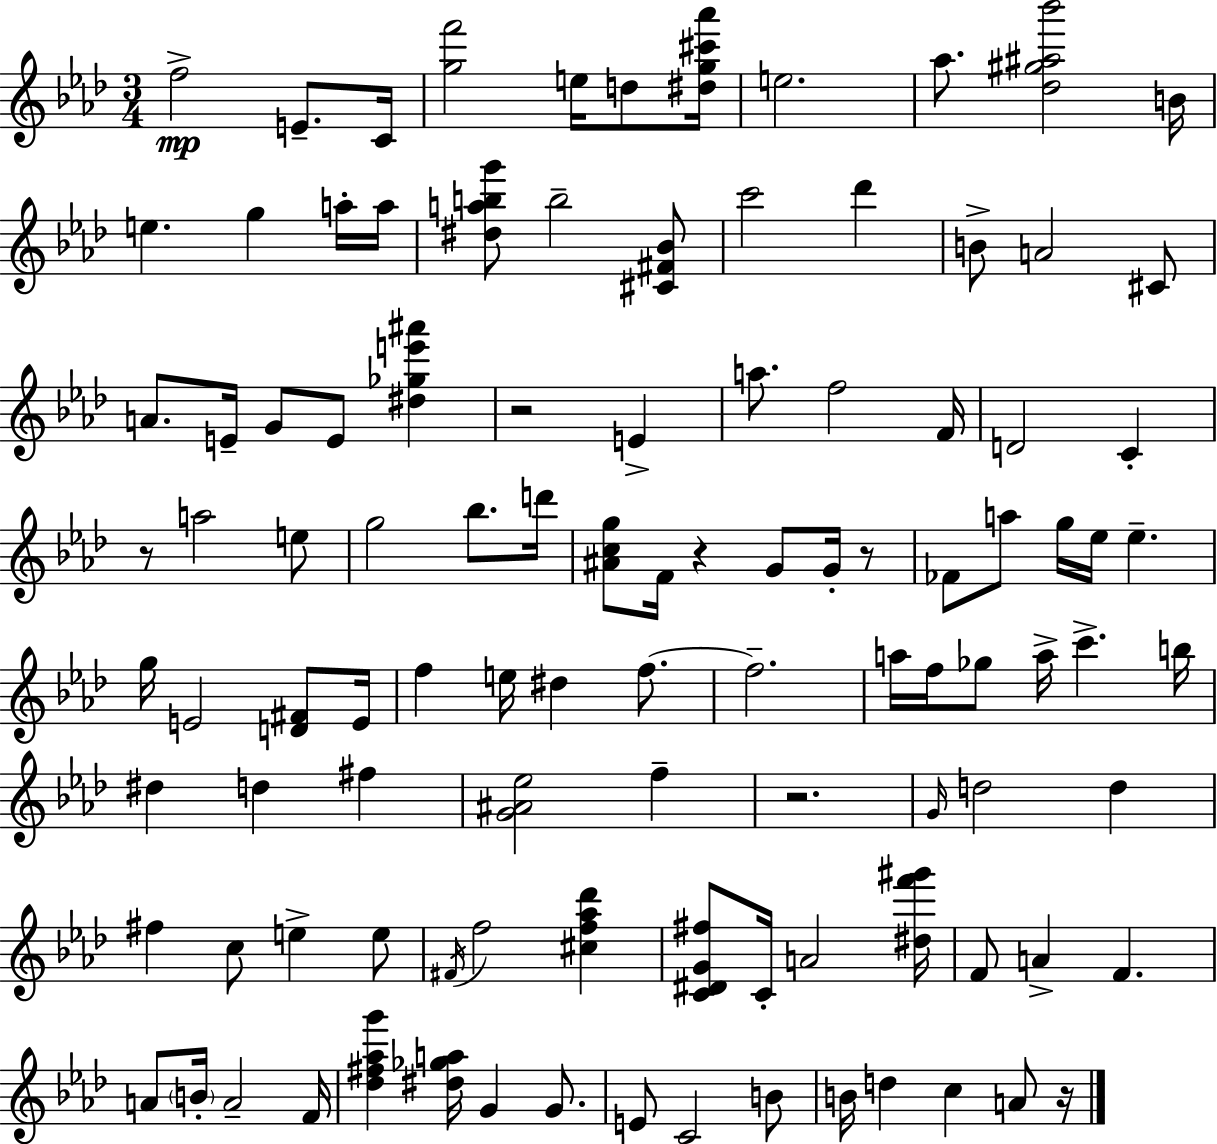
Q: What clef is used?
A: treble